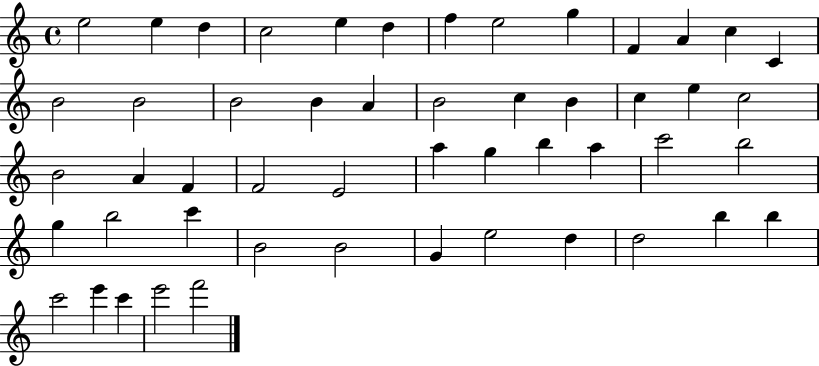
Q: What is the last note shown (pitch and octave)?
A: F6